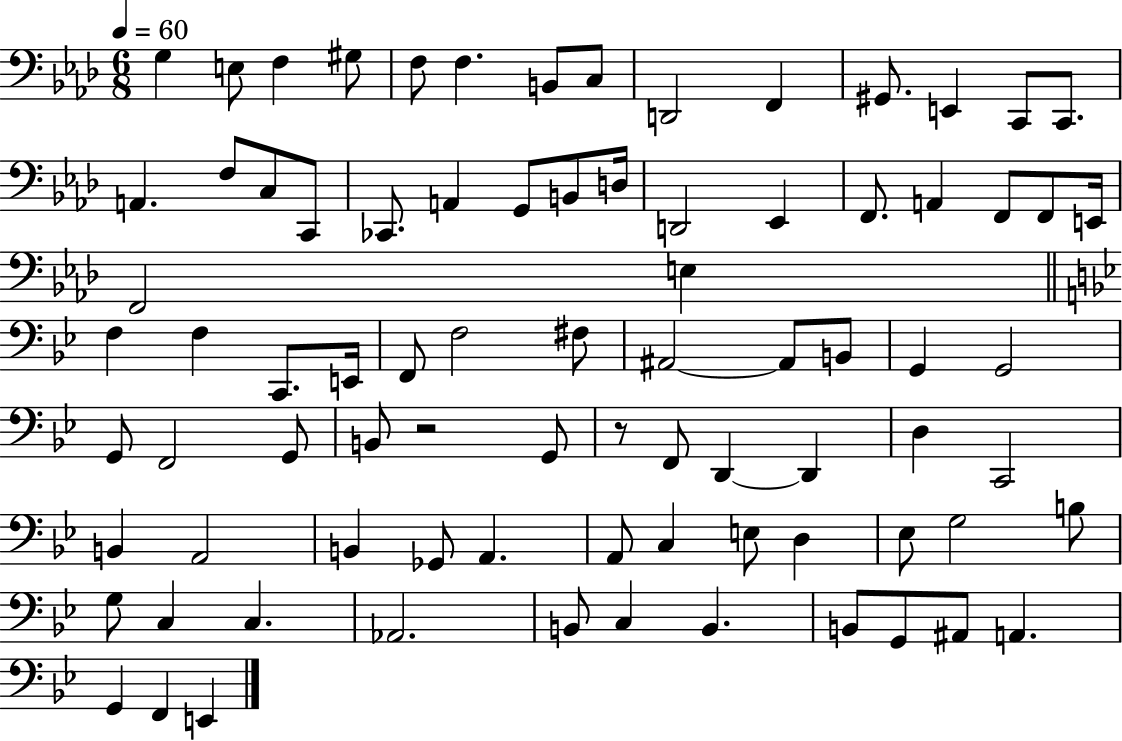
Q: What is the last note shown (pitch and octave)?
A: E2